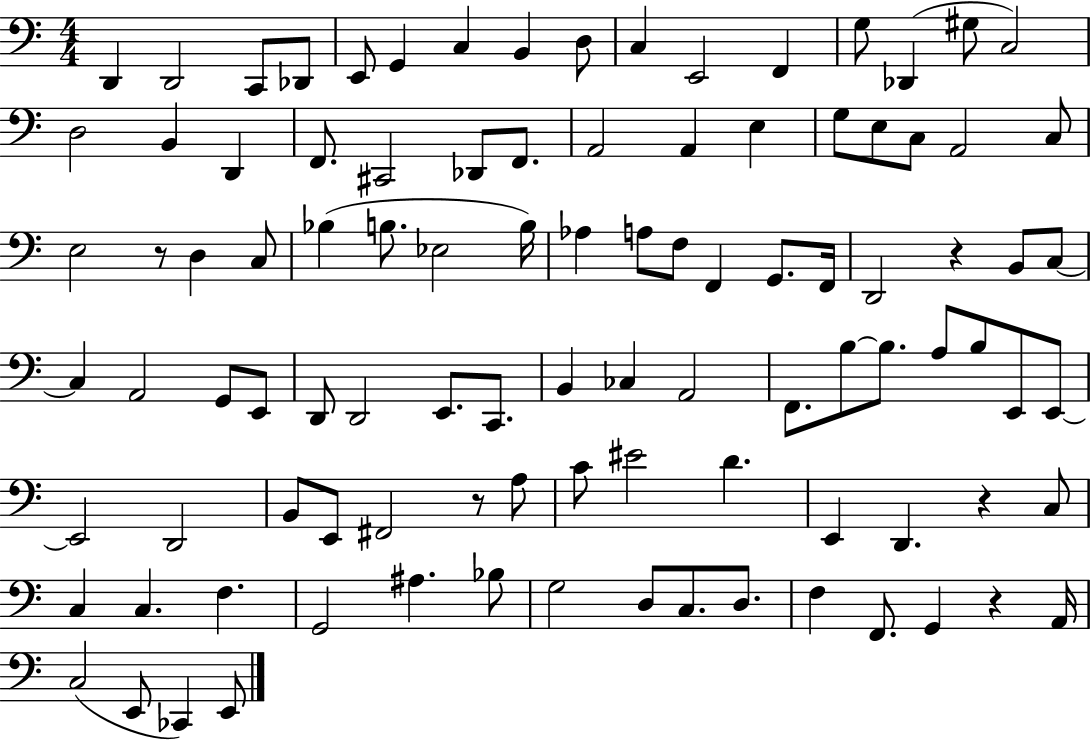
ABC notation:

X:1
T:
M:4/4
L:1/8
K:C clef=bass
D,,2 D,,4 C,, _D,, | E,, G,,2 C,2 B,,2 D, | C,2 E,,4 F,,2 | G, (_D,,2 ^G, C,4) |
D,4 B,,2 D,,2 | F,,3/2 ^C,,4 _D,, F,,3/2 | A,,4 A,,2 E,2 | G, E, C, A,,4 C, |
E,4 z D,2 C, | (_B,2 =B,3/2 _E,4 =B,/2) | _A,2 =A, F, F,,2 G,,3/2 F,,/2 | D,,4 z2 B,, C,- |
C,2 A,,4 G,, E,, | D,, D,,4 E,,3/2 C,,3/2 | B,,2 _C,2 A,,4 | F,,3/2 B,- B,3/2 A, B, E,, E,,- |
E,,4 D,,4 | B,, E,, ^F,,4 z A, | C ^E4 D3 | E,,2 D,,3 z2 C, |
C,2 C,3 F,3 | G,,4 ^A,3 _B, | G,4 D, C,3/2 D,3/2 | F,2 F,,3/2 G,,2 z2 A,,/2 |
(C,4 E,, _C,,2) E,, |]